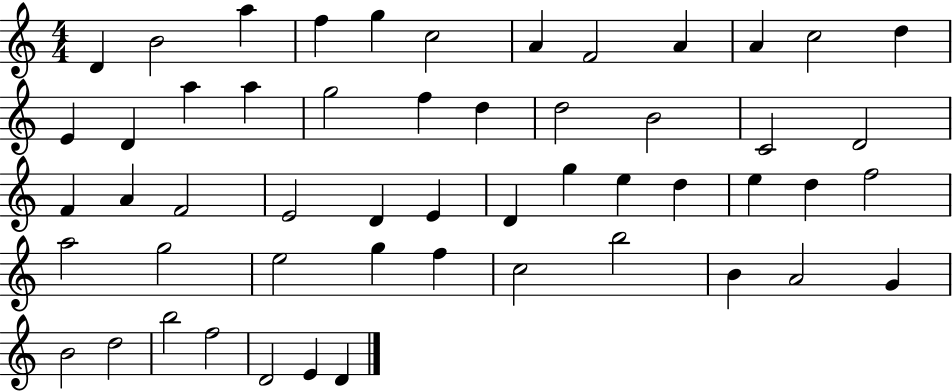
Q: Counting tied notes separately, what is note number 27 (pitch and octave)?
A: E4